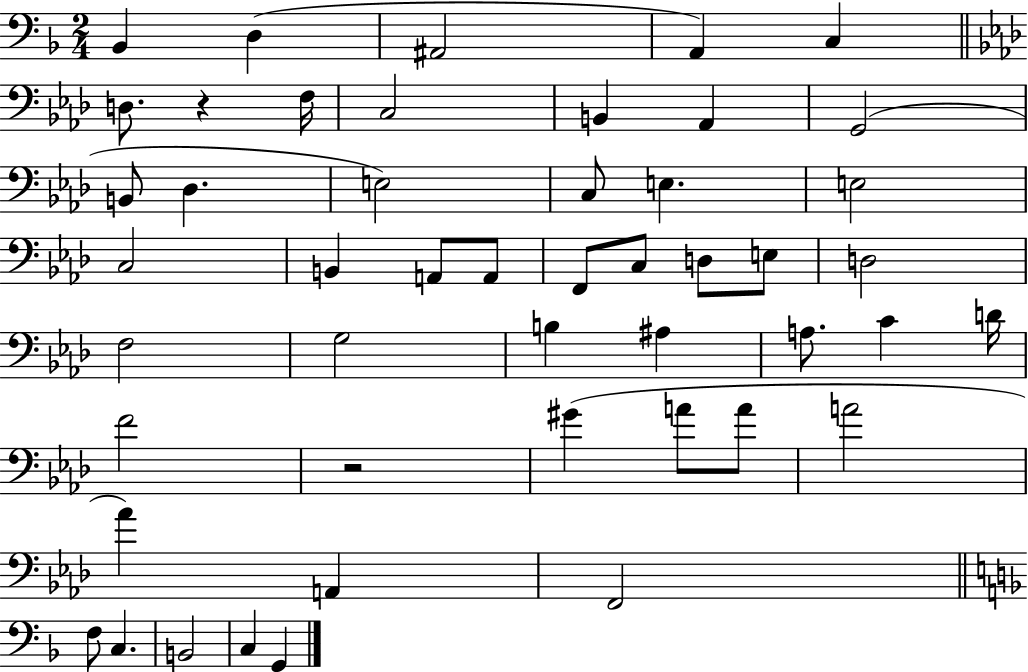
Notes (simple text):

Bb2/q D3/q A#2/h A2/q C3/q D3/e. R/q F3/s C3/h B2/q Ab2/q G2/h B2/e Db3/q. E3/h C3/e E3/q. E3/h C3/h B2/q A2/e A2/e F2/e C3/e D3/e E3/e D3/h F3/h G3/h B3/q A#3/q A3/e. C4/q D4/s F4/h R/h G#4/q A4/e A4/e A4/h Ab4/q A2/q F2/h F3/e C3/q. B2/h C3/q G2/q